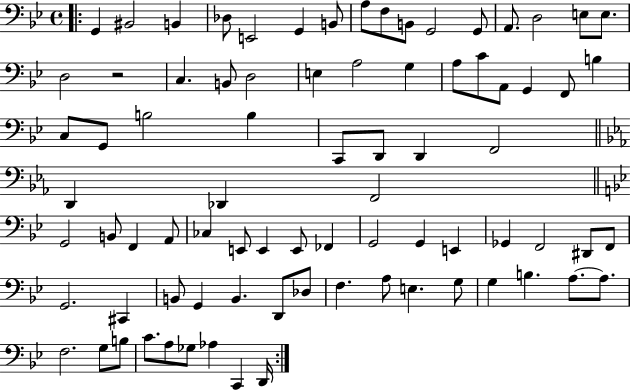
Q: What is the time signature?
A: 4/4